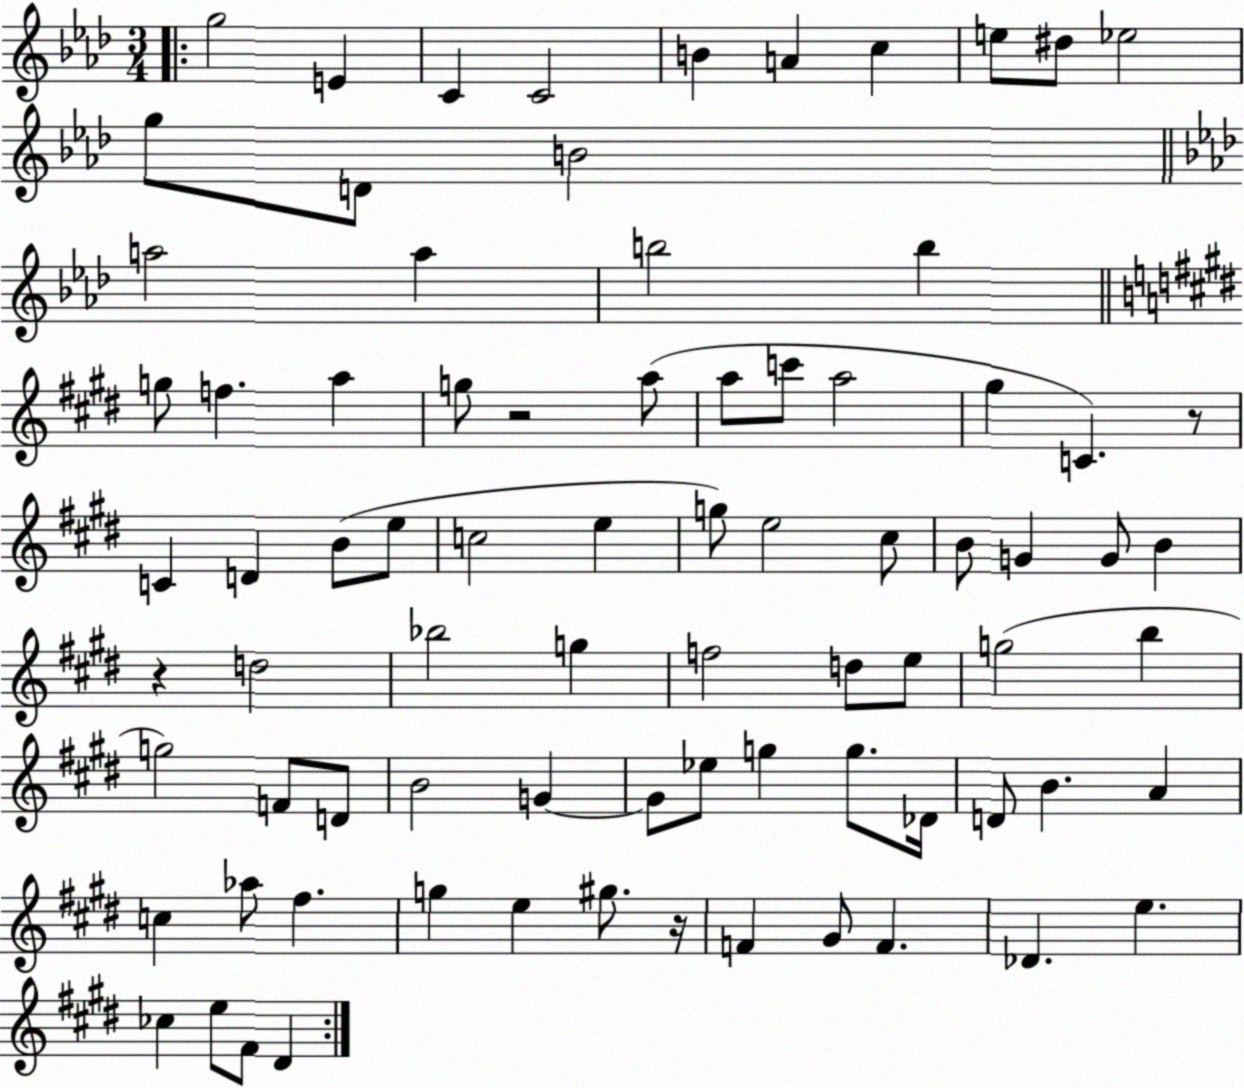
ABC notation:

X:1
T:
M:3/4
L:1/8
K:Ab
|: g4 =E2 | C2 C4 | =B2 =A2 c2 | =e ^d _e4 |
g =D =B4 ||
K:Fm
=a4 =a2 | =b4 =b2 ||
K:E
=g =f3 a2 | =g z4 (a | a =c' a4 | g2 =C3) z |
=C2 =D2 (B e | =c4 e2 | =g) e4 c | B =G2 =G B2 |
z2 =d4 | _b4 =g2 | =f4 =d e | (=g4 b2 |
=g4) =F =D | B4 =G2- | =G _e =g2 =g3/2 _D/2 | =D B3 A2 |
=c2 _a f3 | =g2 e2 ^g3/2 z/2 | =F2 G =F3 | _D3 e3 |
_c2 e F D2 :|